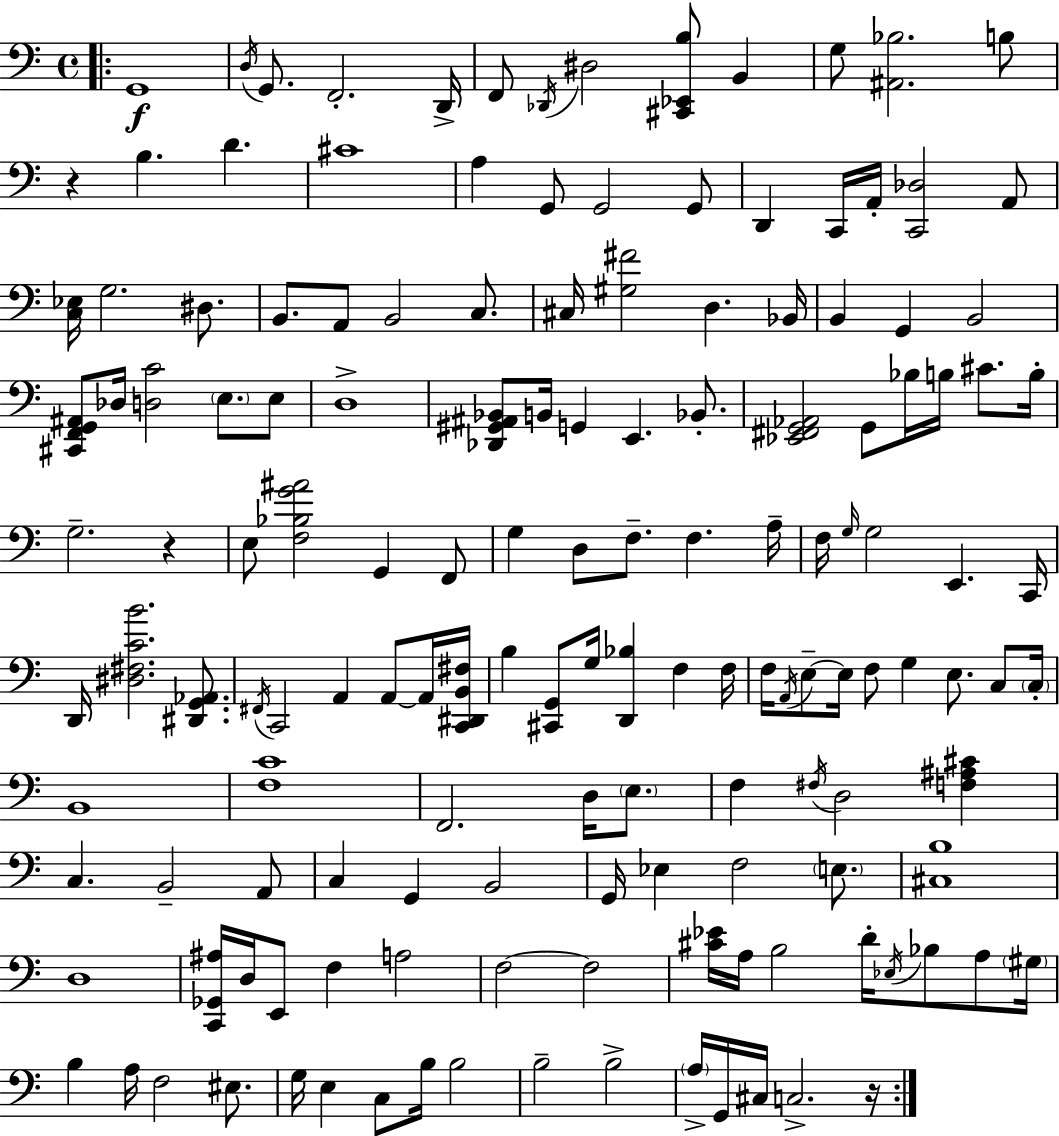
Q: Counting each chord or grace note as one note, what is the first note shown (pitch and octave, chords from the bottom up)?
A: G2